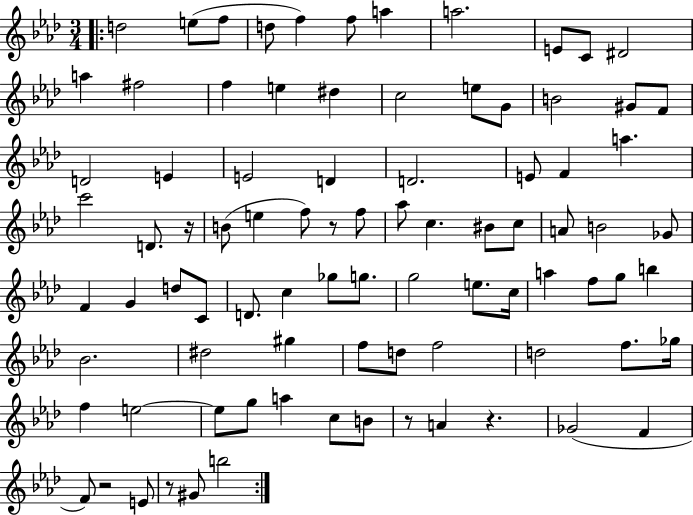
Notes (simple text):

D5/h E5/e F5/e D5/e F5/q F5/e A5/q A5/h. E4/e C4/e D#4/h A5/q F#5/h F5/q E5/q D#5/q C5/h E5/e G4/e B4/h G#4/e F4/e D4/h E4/q E4/h D4/q D4/h. E4/e F4/q A5/q. C6/h D4/e. R/s B4/e E5/q F5/e R/e F5/e Ab5/e C5/q. B#4/e C5/e A4/e B4/h Gb4/e F4/q G4/q D5/e C4/e D4/e. C5/q Gb5/e G5/e. G5/h E5/e. C5/s A5/q F5/e G5/e B5/q Bb4/h. D#5/h G#5/q F5/e D5/e F5/h D5/h F5/e. Gb5/s F5/q E5/h E5/e G5/e A5/q C5/e B4/e R/e A4/q R/q. Gb4/h F4/q F4/e R/h E4/e R/e G#4/e B5/h